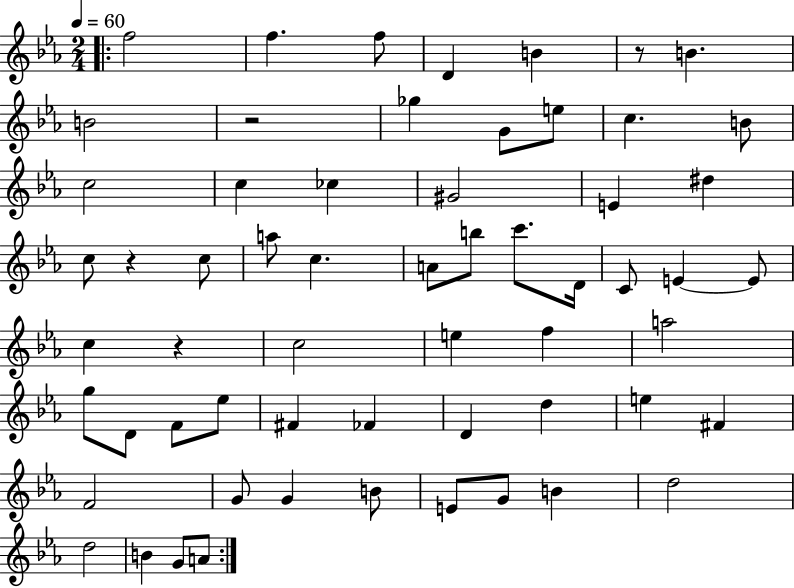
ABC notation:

X:1
T:
M:2/4
L:1/8
Q:1/4=60
K:Eb
|: f4 | f3 f | D2 =B2 | z =B3 |
=B4 | z4 | _g2 =G =e | c3 =B |
c4 | c2 _c2 | ^G4 | =E2 ^d2 |
c z2 c | =a c3 | =A =b c'3/2 D/2 | C =E2- =E |
c2 z2 | c4 | =e2 f2 | =a4 |
g D F e | ^F2 _F2 | D2 d2 | =e2 ^F2 |
F4 | G G2 =B | =E G =B2 | d4 |
d4 | =B2 G =A :|